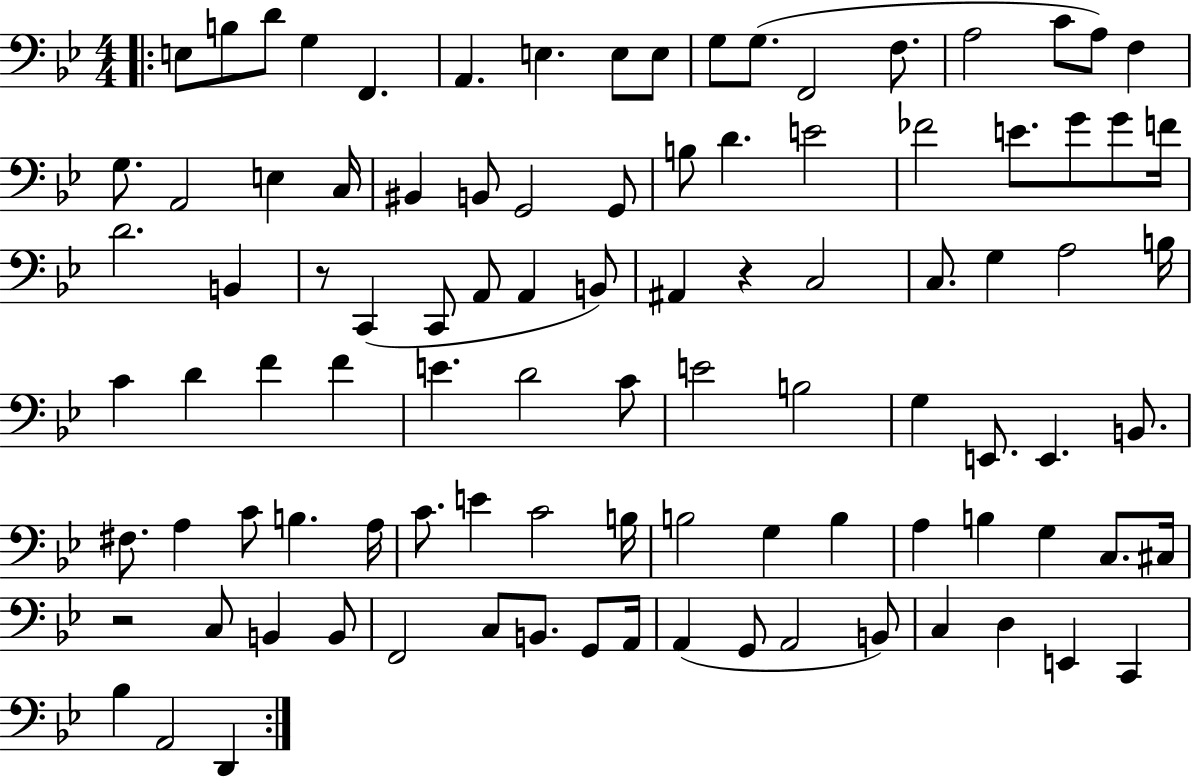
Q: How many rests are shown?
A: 3